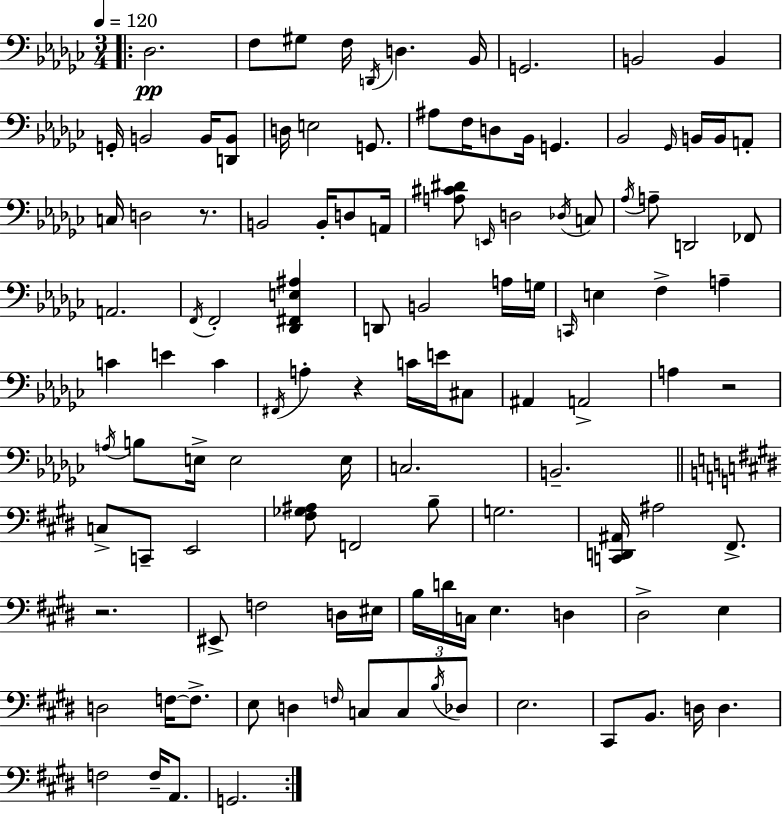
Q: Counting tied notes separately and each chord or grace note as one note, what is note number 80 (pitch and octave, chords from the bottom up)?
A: [C2,D2,A#2]